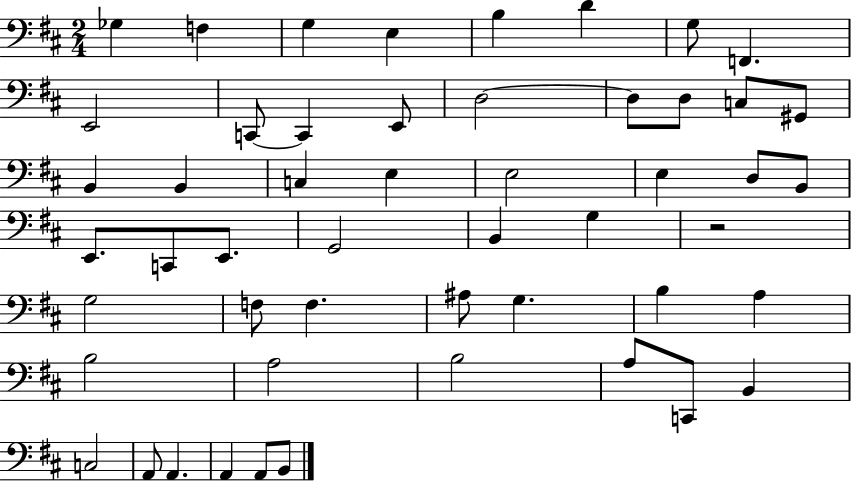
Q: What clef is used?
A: bass